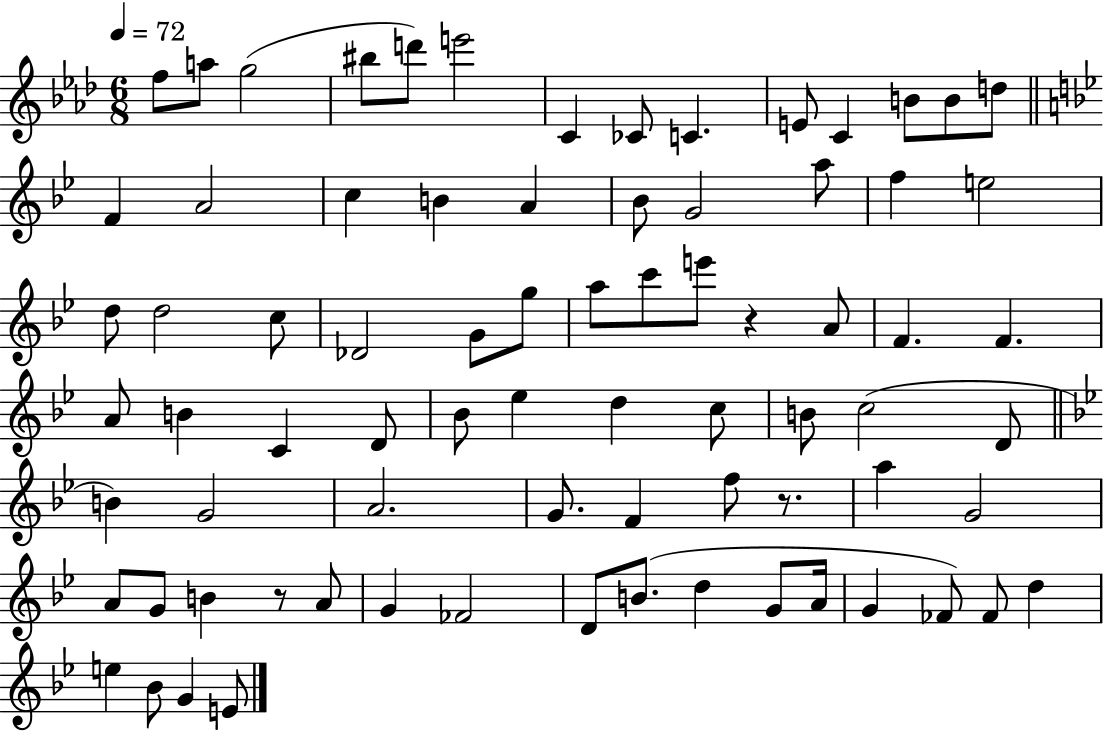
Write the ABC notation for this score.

X:1
T:
M:6/8
L:1/8
Q:1/4=72
K:Ab
f =a (g4 | ^b =d') =e'4 | C2 _C =C3 | =E C2 =B =B =d ||
K:Bb
F2 A4 | c2 =B2 A2 | B G4 a | f2 =e4 |
d d4 c | _D4 G g | a c' =e' z2 A | F3 F3 |
A =B2 C2 D | B e2 d2 c | =B (c4 D ||
K:Gm
=B2) G4 | A6 | G3/2 F2 f z3/2 | a2 G4 |
A G =B2 z A | G2 _F4 | D (=B3/2 d2 G A/2 | G2 _F) _F d2 |
=e2 B G2 =E |]